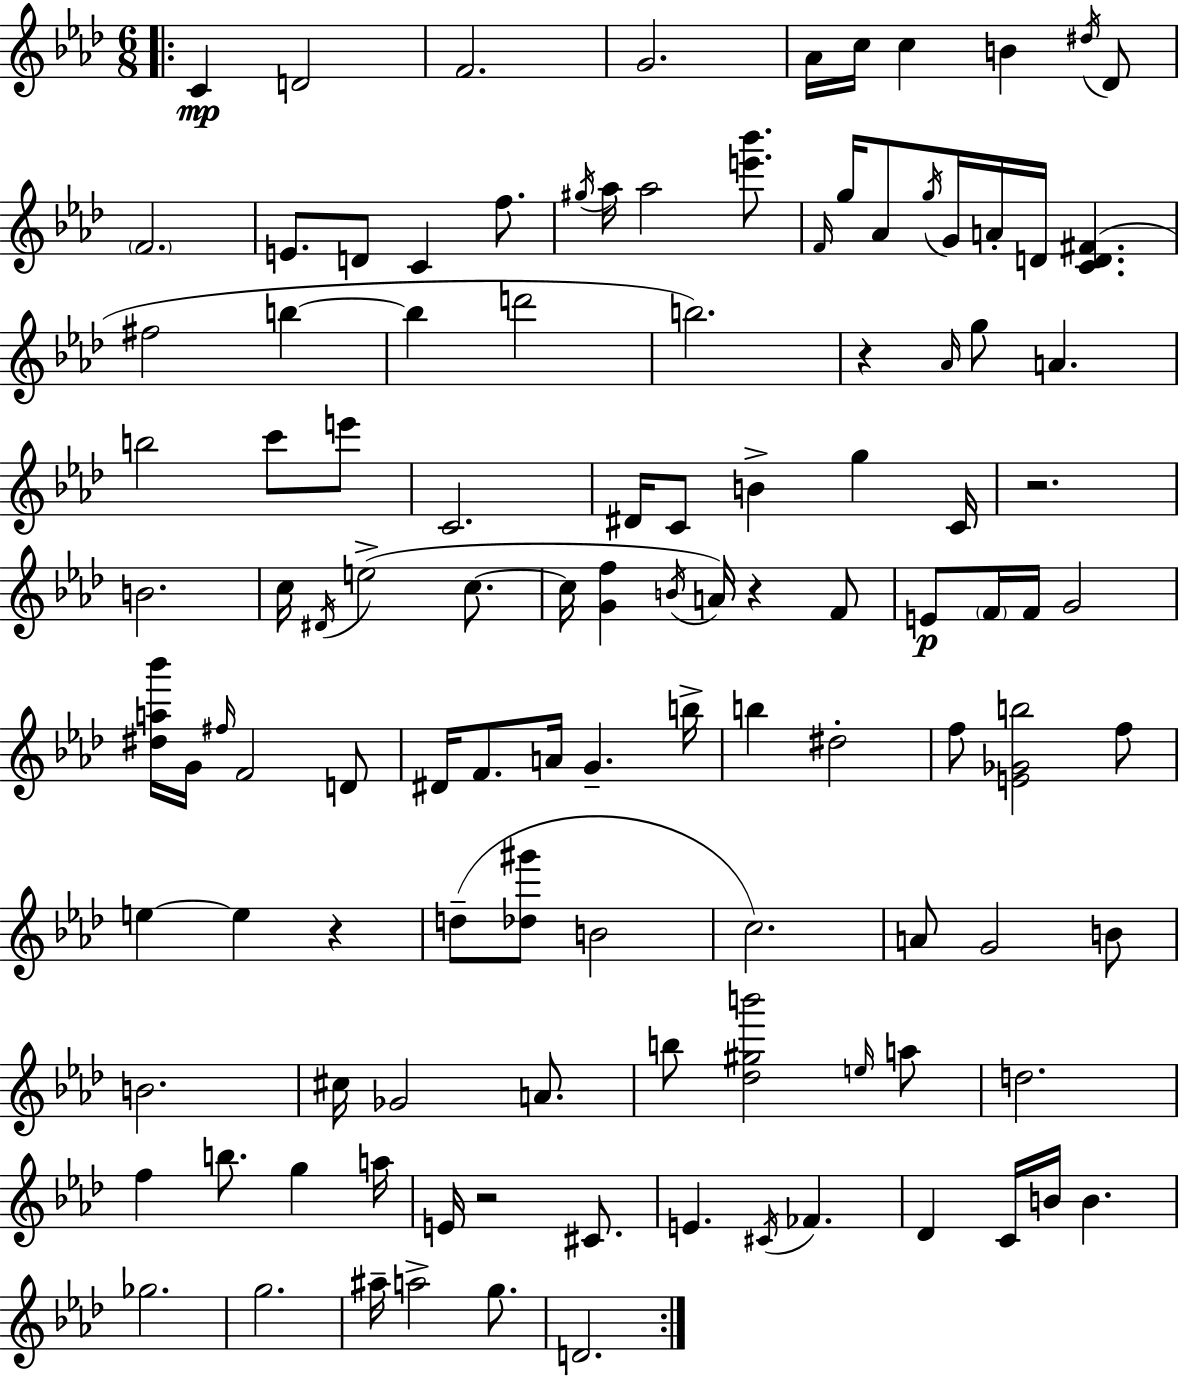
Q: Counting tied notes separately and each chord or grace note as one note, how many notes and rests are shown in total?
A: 115